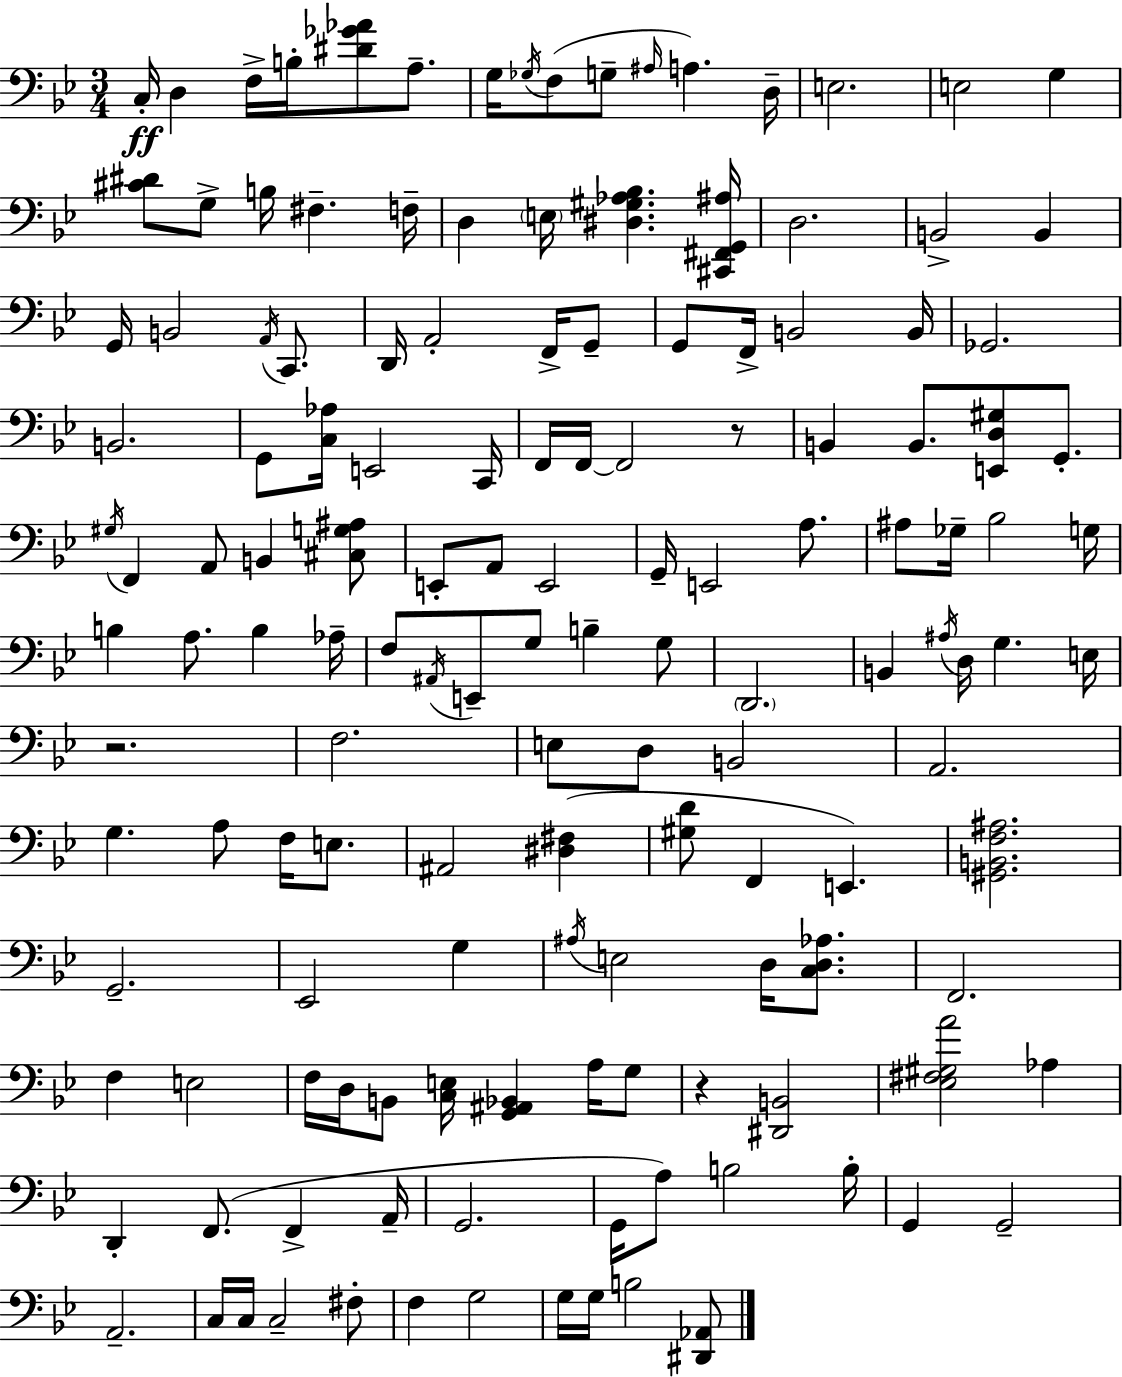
{
  \clef bass
  \numericTimeSignature
  \time 3/4
  \key g \minor
  c16-.\ff d4 f16-> b16-. <dis' ges' aes'>8 a8.-- | g16 \acciaccatura { ges16 } f8( g8-- \grace { ais16 } a4.) d16-- | e2. | e2 g4 | \break <cis' dis'>8 g8-> b16 fis4.-- f16-- | d4 \parenthesize e16 <dis gis aes bes>4. <cis, fis, g, ais>16 | d2. | b,2-> b,4 | \break g,16 b,2 \acciaccatura { a,16 } c,8. | d,16 a,2-. f,16-> g,8-- | g,8 f,16-> b,2 b,16 | ges,2. | \break b,2. | g,8 <c aes>16 e,2 c,16 | f,16 f,16~ f,2 r8 | b,4 b,8. <e, d gis>8 g,8.-. | \break \acciaccatura { gis16 } f,4 a,8 b,4 <cis g ais>8 | e,8-. a,8 e,2 | g,16-- e,2 a8. | ais8 ges16-- bes2 g16 | \break b4 a8. b4 aes16-- | f8 \acciaccatura { ais,16 } e,8-- g8 b4-- g8 | \parenthesize d,2. | b,4 \acciaccatura { ais16 } d16 g4. e16 | \break r2. | f2. | e8 d8 b,2 | a,2. | \break g4. a8 f16 e8. | ais,2 <dis fis>4( | <gis d'>8 f,4 e,4.) | <gis, b, f ais>2. | \break g,2.-- | ees,2 g4 | \acciaccatura { ais16 } e2 d16 <c d aes>8. | f,2. | \break f4 e2 | f16 d16 b,8 <c e>16 <g, ais, bes,>4 a16 g8 | r4 <dis, b,>2 | <ees fis gis a'>2 aes4 | \break d,4-. f,8.( f,4-> a,16-- | g,2. | g,16 a8) b2 b16-. | g,4 g,2-- | \break a,2.-- | c16 c16 c2-- fis8-. | f4 g2 | g16 g16 b2 <dis, aes,>8 | \break \bar "|."
}